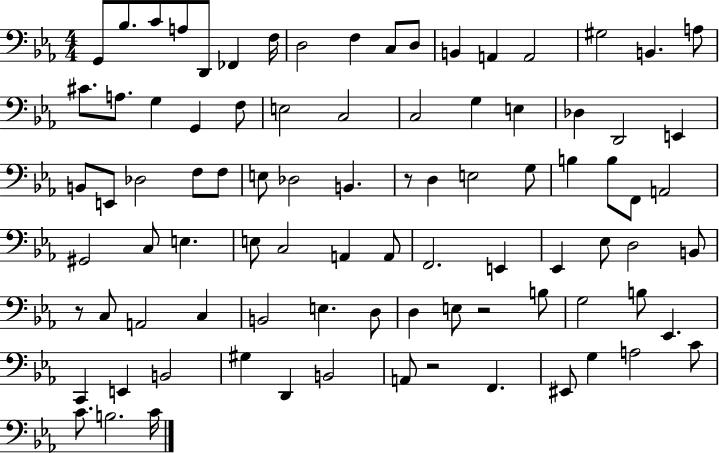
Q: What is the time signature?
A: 4/4